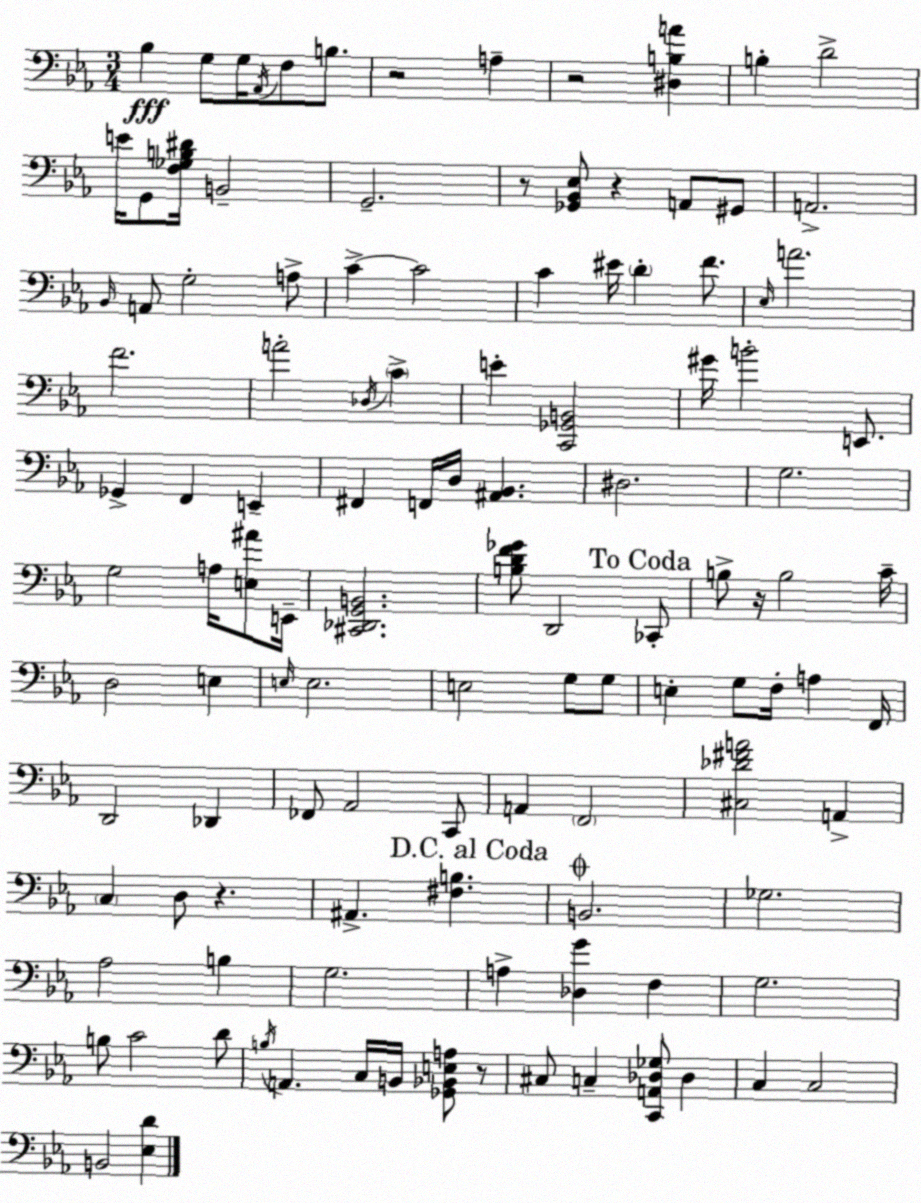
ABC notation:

X:1
T:
M:3/4
L:1/8
K:Cm clef=bass
!fff!B,2 G, G,/2 {/A,,/2} F, =B,3/2 | z4 !tenuto!=A,2 | z4 [^D,=B,=A]2 | .=B,2 !accent!D4 |
=E/2 G,, [F,_G,=B,^D]/2 !tenuto!=B,,4 | !tenuto!G,,6 | z [_G,,B,,E,] z2 =A,, ^G,, | !accent!=A,,6 |
{B,,/2} =A,, .G,4 !accent!=A, | !accent!C2- C4 | C2 ^E/2 .D2 F3/2 | {E,/2} =A6 |
F6 | .=A4 {/_D,/2} !accent!C2 | .=E2 [C,,_G,,=B,,]4 | ^G/2 .=B4 =E,,3/2 |
!accent!_G,,2 F,,2 !tenuto!=E,,2 | ^F,,2 =F,,/2 D,/2 [^A,,B,,]3 | ^D,6 | G,6 |
G,4 =A,/2 [=E,^A] !tenuto!=E,,/2 | [^C,,_D,,G,,=B,,]6 | [=B,DF_G] D,,4 ._C,, "^To Coda"| !accent!=B, z/2 =B,4 !tenuto!C/2 |
D,4 =E,2 | {=E,/2} =E,6 | =E,4 G, G, | .=E,2 G, .F,/2 =A,2 F,,/2 |
D,,4 _D,,2 | _F,, A,,4 C,, | =A,,2 F,,4 | [^C,_D^F=A]4 !accent!=A,,2 |
C,2 D, z3 | !accent!^A,,3 [^F,=B,]3 "^D.C. al Coda"| !coda!=B,,6 | _G,6 |
A,4 =B,2 | G,6 | !accent!=A,2 [_D,G]2 F,2 | G,6 |
=B, C4 D | {/=B,/2} =A,,3 C,/2 =B,,/2 [_G,,_B,,=E,=A,] z | ^C, !tenuto!=C,2 [=C,,=A,,_D,_G,] _D,2 | C,2 C,4 |
=B,,4 [E,D]2 |]